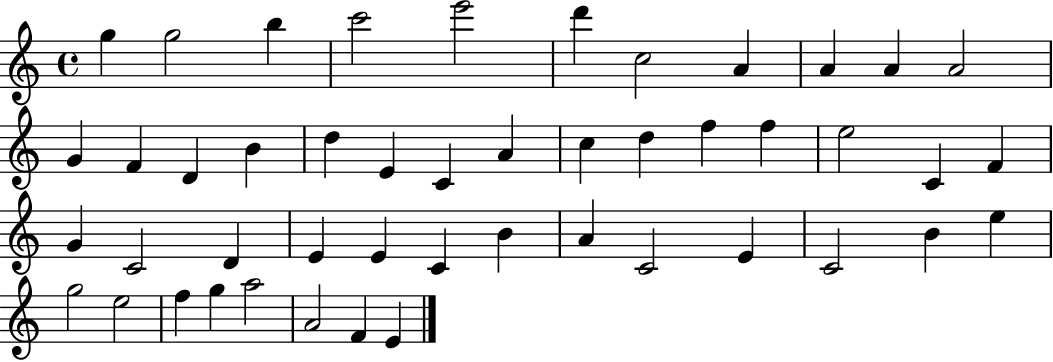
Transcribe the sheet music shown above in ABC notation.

X:1
T:
M:C
L:1/8
K:C
g2 g4 b2 | c'4 e'4 | d'2 c4 A2 | A2 A2 A4 |
G2 F2 D2 B2 | d2 E2 C2 A2 | c2 d2 f2 f2 | e4 C2 F2 |
G2 C4 D2 | E2 E2 C2 B2 | A2 C4 E2 | C4 B2 e2 |
g4 e4 | f2 g2 a4 | A4 F2 E2 |]